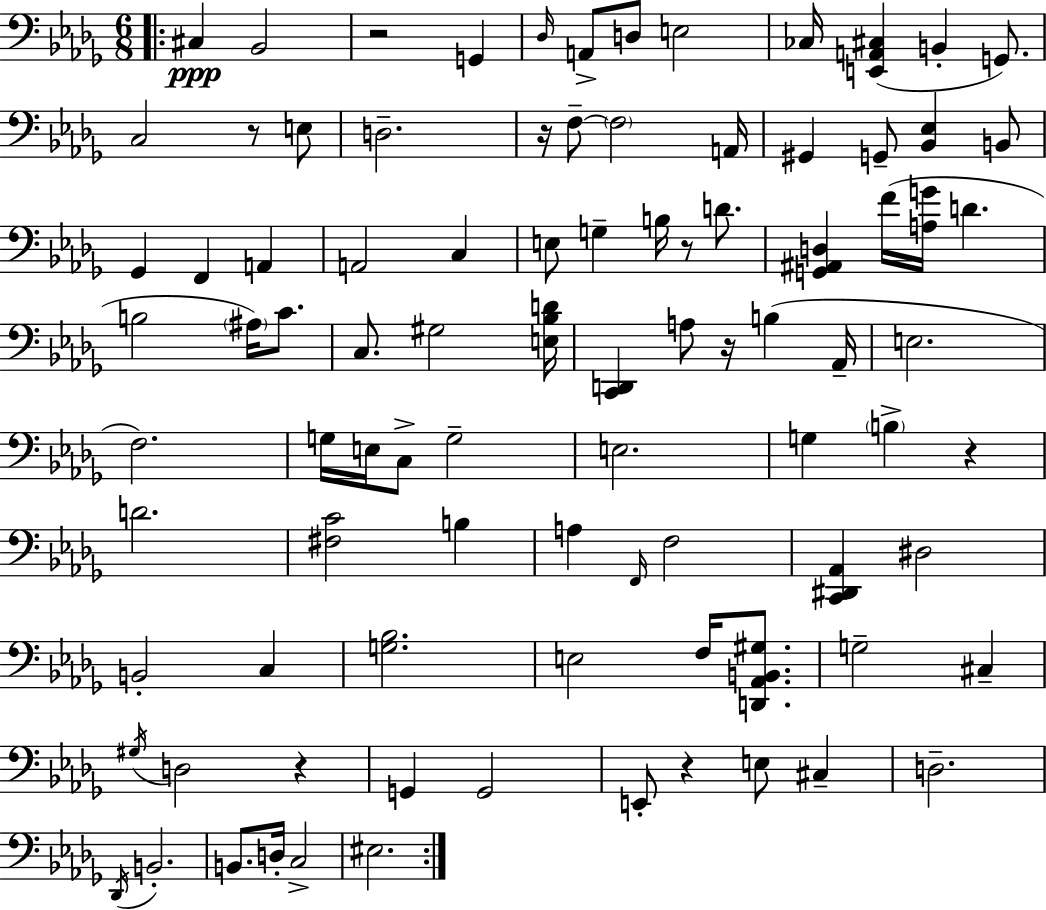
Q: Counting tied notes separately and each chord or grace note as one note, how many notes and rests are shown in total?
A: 91